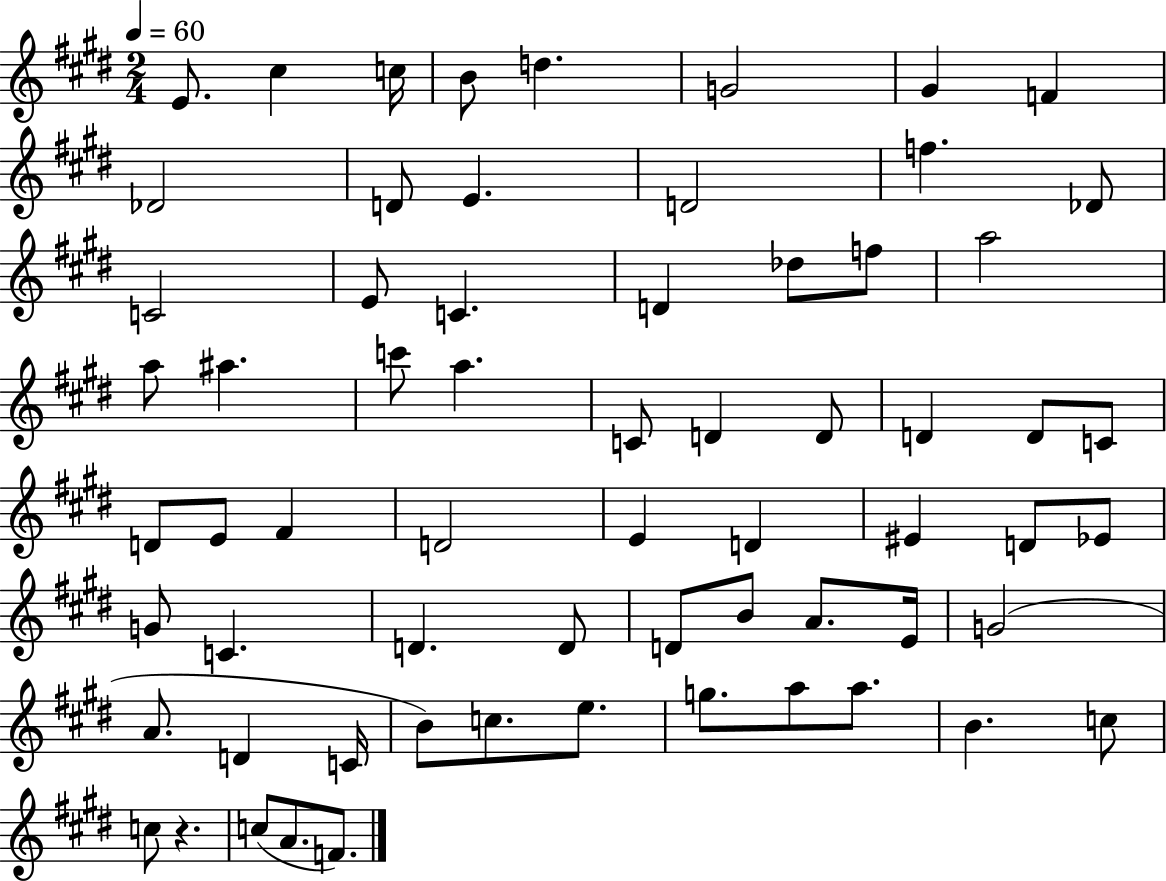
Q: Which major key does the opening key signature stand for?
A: E major